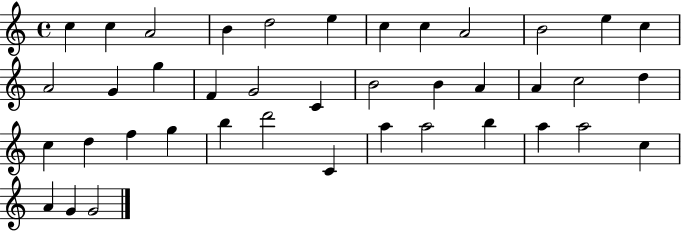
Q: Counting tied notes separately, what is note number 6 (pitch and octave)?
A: E5